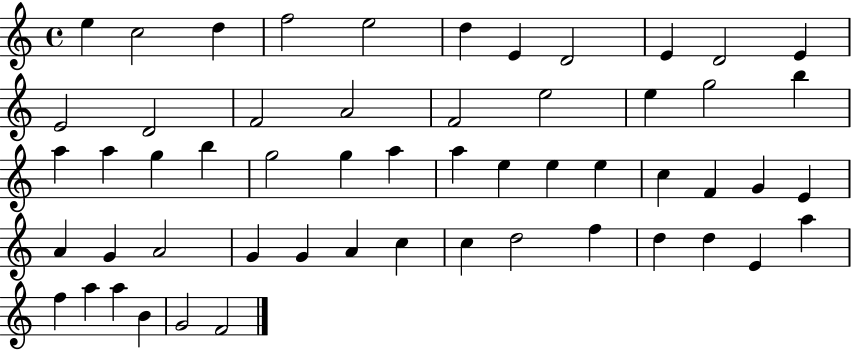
E5/q C5/h D5/q F5/h E5/h D5/q E4/q D4/h E4/q D4/h E4/q E4/h D4/h F4/h A4/h F4/h E5/h E5/q G5/h B5/q A5/q A5/q G5/q B5/q G5/h G5/q A5/q A5/q E5/q E5/q E5/q C5/q F4/q G4/q E4/q A4/q G4/q A4/h G4/q G4/q A4/q C5/q C5/q D5/h F5/q D5/q D5/q E4/q A5/q F5/q A5/q A5/q B4/q G4/h F4/h